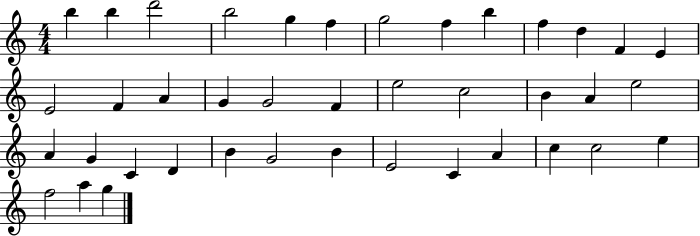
{
  \clef treble
  \numericTimeSignature
  \time 4/4
  \key c \major
  b''4 b''4 d'''2 | b''2 g''4 f''4 | g''2 f''4 b''4 | f''4 d''4 f'4 e'4 | \break e'2 f'4 a'4 | g'4 g'2 f'4 | e''2 c''2 | b'4 a'4 e''2 | \break a'4 g'4 c'4 d'4 | b'4 g'2 b'4 | e'2 c'4 a'4 | c''4 c''2 e''4 | \break f''2 a''4 g''4 | \bar "|."
}